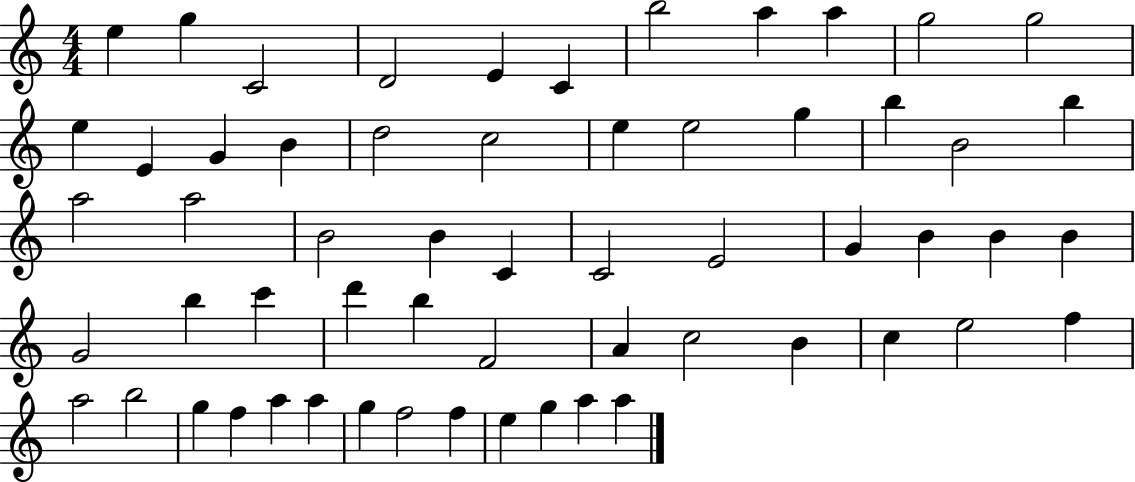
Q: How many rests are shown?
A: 0